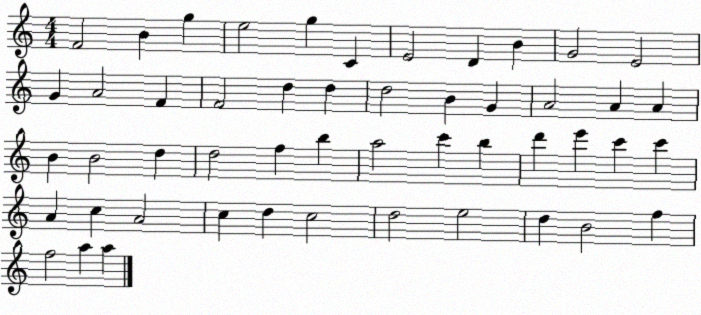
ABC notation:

X:1
T:
M:4/4
L:1/8
K:C
F4 B2 g2 | e4 g2 C2 | E4 D2 B2 | G4 E4 |
G2 A4 F2 | F4 d2 d2 | d4 B2 G2 | A4 A2 A2 |
B2 B4 d2 | d4 f2 b2 | a4 c'2 b2 | d'2 e'2 c'2 c'2 |
A2 c2 A4 | c2 d2 c4 | d4 e4 | d2 B4 f2 |
f4 a2 a2 |]